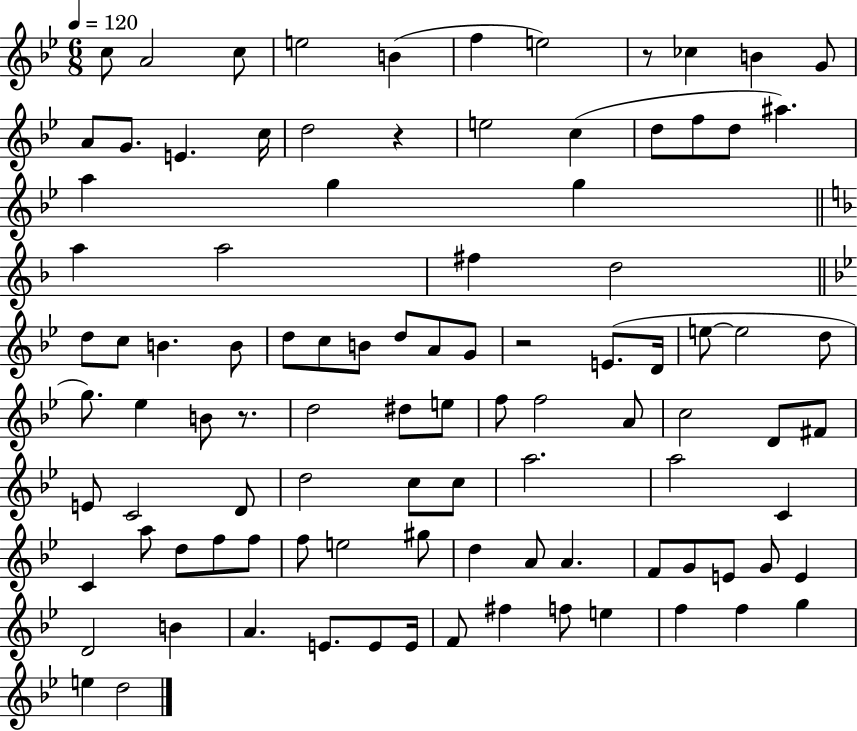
{
  \clef treble
  \numericTimeSignature
  \time 6/8
  \key bes \major
  \tempo 4 = 120
  c''8 a'2 c''8 | e''2 b'4( | f''4 e''2) | r8 ces''4 b'4 g'8 | \break a'8 g'8. e'4. c''16 | d''2 r4 | e''2 c''4( | d''8 f''8 d''8 ais''4.) | \break a''4 g''4 g''4 | \bar "||" \break \key d \minor a''4 a''2 | fis''4 d''2 | \bar "||" \break \key g \minor d''8 c''8 b'4. b'8 | d''8 c''8 b'8 d''8 a'8 g'8 | r2 e'8.( d'16 | e''8~ e''2 d''8 | \break g''8.) ees''4 b'8 r8. | d''2 dis''8 e''8 | f''8 f''2 a'8 | c''2 d'8 fis'8 | \break e'8 c'2 d'8 | d''2 c''8 c''8 | a''2. | a''2 c'4 | \break c'4 a''8 d''8 f''8 f''8 | f''8 e''2 gis''8 | d''4 a'8 a'4. | f'8 g'8 e'8 g'8 e'4 | \break d'2 b'4 | a'4. e'8. e'8 e'16 | f'8 fis''4 f''8 e''4 | f''4 f''4 g''4 | \break e''4 d''2 | \bar "|."
}